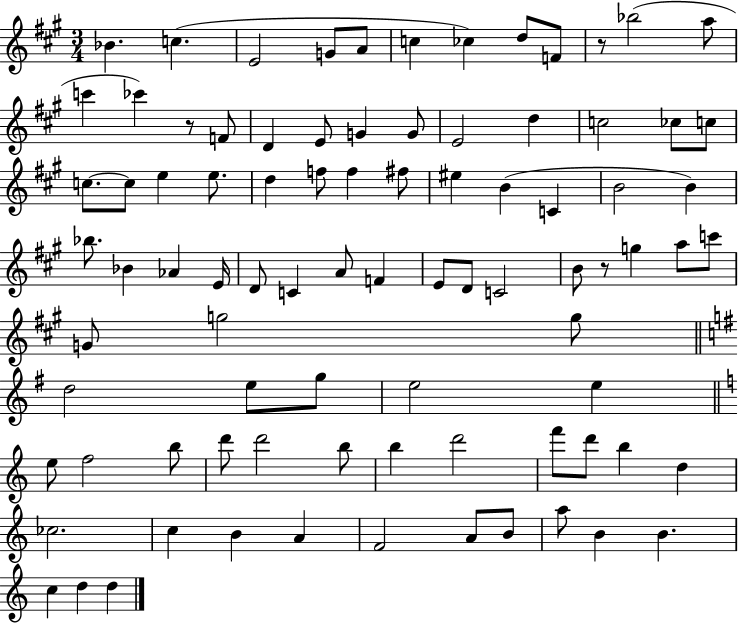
Bb4/q. C5/q. E4/h G4/e A4/e C5/q Cb5/q D5/e F4/e R/e Bb5/h A5/e C6/q Cb6/q R/e F4/e D4/q E4/e G4/q G4/e E4/h D5/q C5/h Cb5/e C5/e C5/e. C5/e E5/q E5/e. D5/q F5/e F5/q F#5/e E#5/q B4/q C4/q B4/h B4/q Bb5/e. Bb4/q Ab4/q E4/s D4/e C4/q A4/e F4/q E4/e D4/e C4/h B4/e R/e G5/q A5/e C6/e G4/e G5/h G5/e D5/h E5/e G5/e E5/h E5/q E5/e F5/h B5/e D6/e D6/h B5/e B5/q D6/h F6/e D6/e B5/q D5/q Cb5/h. C5/q B4/q A4/q F4/h A4/e B4/e A5/e B4/q B4/q. C5/q D5/q D5/q